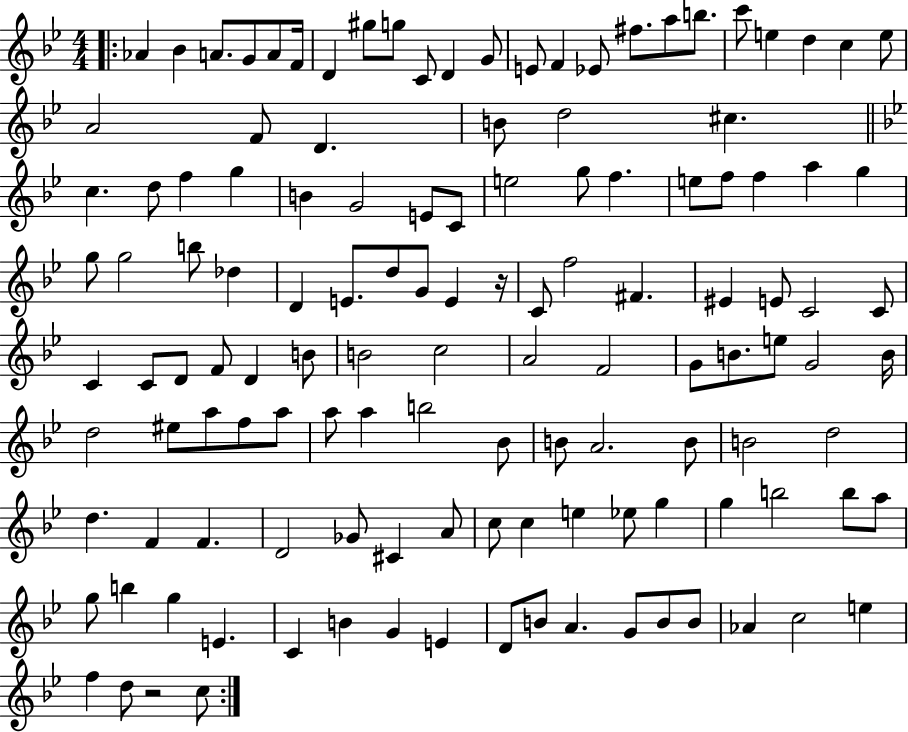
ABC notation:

X:1
T:
M:4/4
L:1/8
K:Bb
|: _A2 B2 =A3/2 G =A F/2 | D2 ^g =g C D2 =G | =E F2 _E ^f3/2 a =b3/2 | c' =e2 d2 c2 =e |
A4 F D3 | =B d4 ^c3 ||
K:Bb
c3 d f2 g2 | =B2 G4 =E C | =e4 g f3 | =e f f2 a2 g2 |
g g4 =b _d2 | D2 =E3/2 d G =E2 z/2 | C f4 ^F3 | ^E2 =E C4 C |
C2 C D F D2 =B | =B4 c4 | A4 F4 | G =B3/2 =e G4 =B/2 |
d4 ^e a f a | a a2 =b4 _B | =B A6 =B | =B4 d4 |
d3 F2 F3 | D4 _G ^C2 A | c c2 =e2 _e g2 | g2 =b4 =b a |
g =b2 g2 =E3 | C2 =B2 G2 =E2 | D =B A3 G =B =B | _A2 c4 =e2 |
f2 d z4 c :|